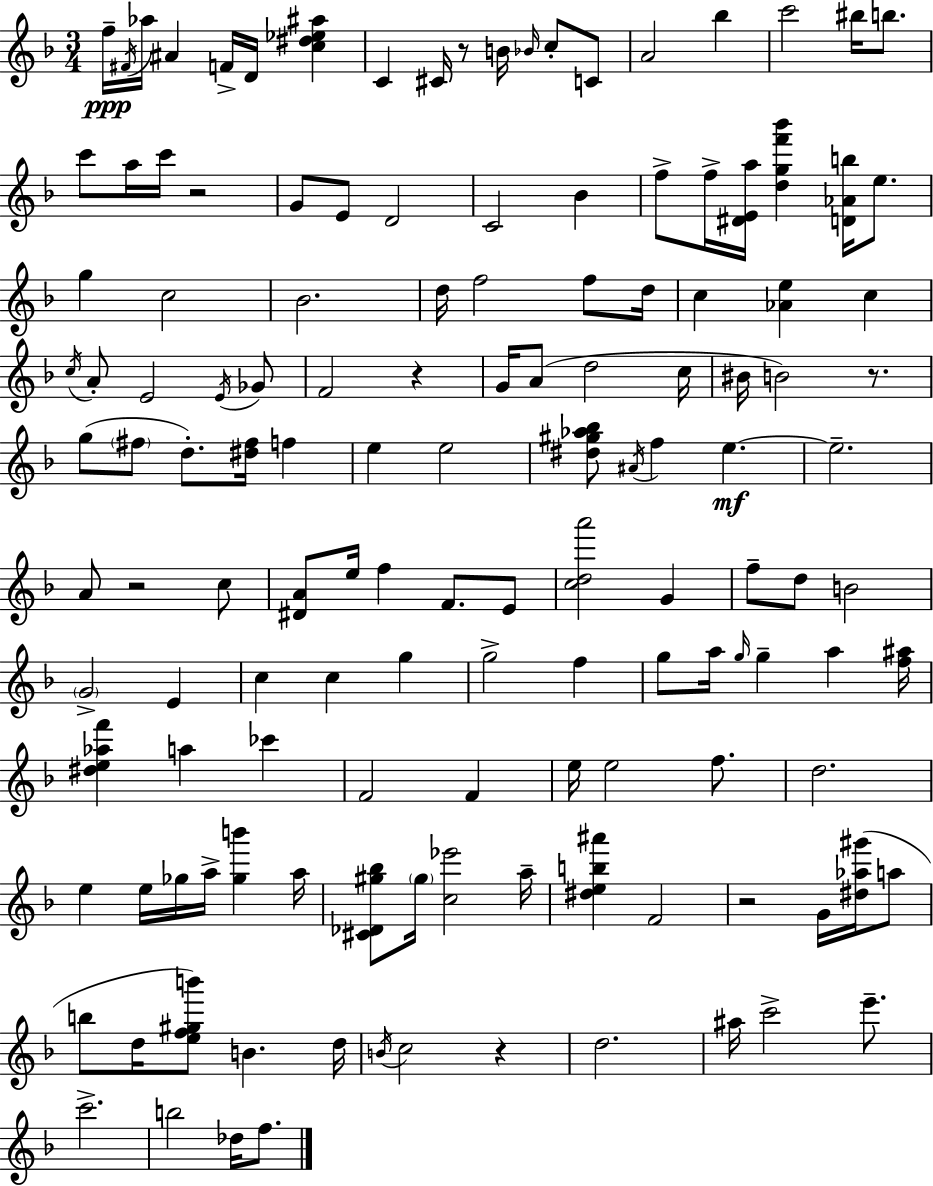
X:1
T:
M:3/4
L:1/8
K:Dm
!ppp!!tenuto!f/2 {/^F/2} _a/2 ^A2 !accent!=F/2 D/2 [c^d_e^a]2 | C2 ^C/2 z =B/2 {_B/2} .=c =C | A4 b2 | c'4 ^b/2 =b3/2 |
c' a/2 c'/2 z4 | G E D4 | C4 B2 | !accent!f !accent!f/2 [^DEa]/2 [=dgf'b']2 [=D_A=b]/2 e3/2 |
g2 c4 | B6 | d/2 f4 f d/2 | c2 [_Ae]2 c2 |
{/c/2} .A E4 {/E/2} _G | F4 z2 | G/2 (A d4 c/2 | ^B/2 =B4) z3/2 |
(g ^f .d3/2) [^d^f]/2 =f2 | e2 e4 | [^d^g_ab] {/^A/2} f2 !mf!e3- | !tenuto!e6 |
A z4 c | [^DA] e/2 f2 F3/2 E | [cda']4 G2 | !tenuto!f d =B4 |
!accent!G4 E2 | c2 c2 g2 | !accent!g4 f2 | g a/2 {g/2} !tenuto!g2 a2 [f^a]/2 |
[^de_af']2 =a2 _c'2 | F4 F2 | e/2 e4 f3/2 | d6 |
e2 e/2 _g/2 !accent!a/2 [_g=b']2 a/2 | [^C_D^gb] ^g/2 [=c_e']4 !tenuto!a/2 | [^de=b^a']2 F4 | z4 G/2 ([^d_a^g']/2 =a |
=b d/2 [ef^g=b']) =B3 d/2 | {/=B/2} c4 z2 | d6 | ^a/2 !accent!c'4 !tenuto!e'3/2 |
!accent!c'6 | =b4 _d/2 f3/2 |]